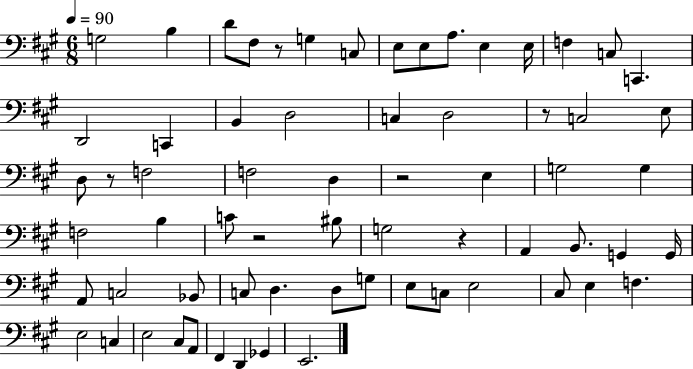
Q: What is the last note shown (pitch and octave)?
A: E2